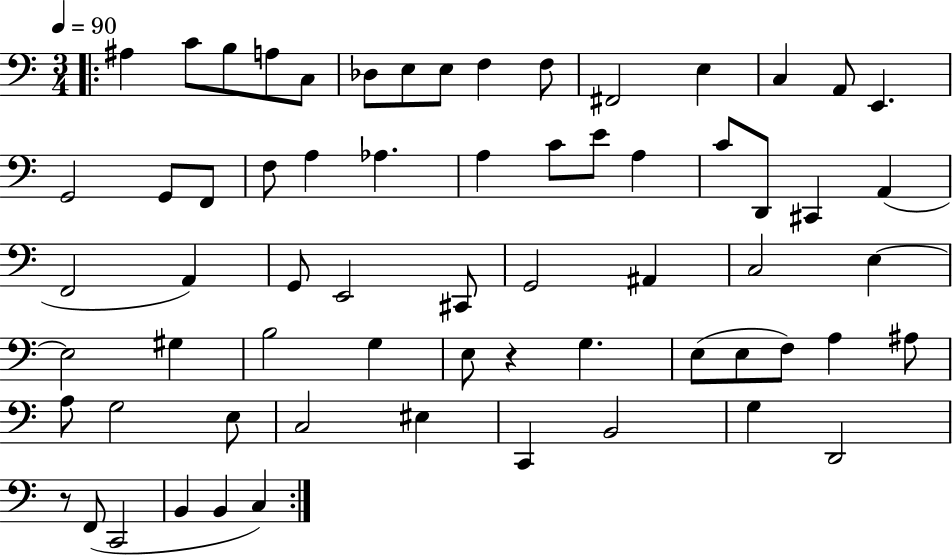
A#3/q C4/e B3/e A3/e C3/e Db3/e E3/e E3/e F3/q F3/e F#2/h E3/q C3/q A2/e E2/q. G2/h G2/e F2/e F3/e A3/q Ab3/q. A3/q C4/e E4/e A3/q C4/e D2/e C#2/q A2/q F2/h A2/q G2/e E2/h C#2/e G2/h A#2/q C3/h E3/q E3/h G#3/q B3/h G3/q E3/e R/q G3/q. E3/e E3/e F3/e A3/q A#3/e A3/e G3/h E3/e C3/h E#3/q C2/q B2/h G3/q D2/h R/e F2/e C2/h B2/q B2/q C3/q